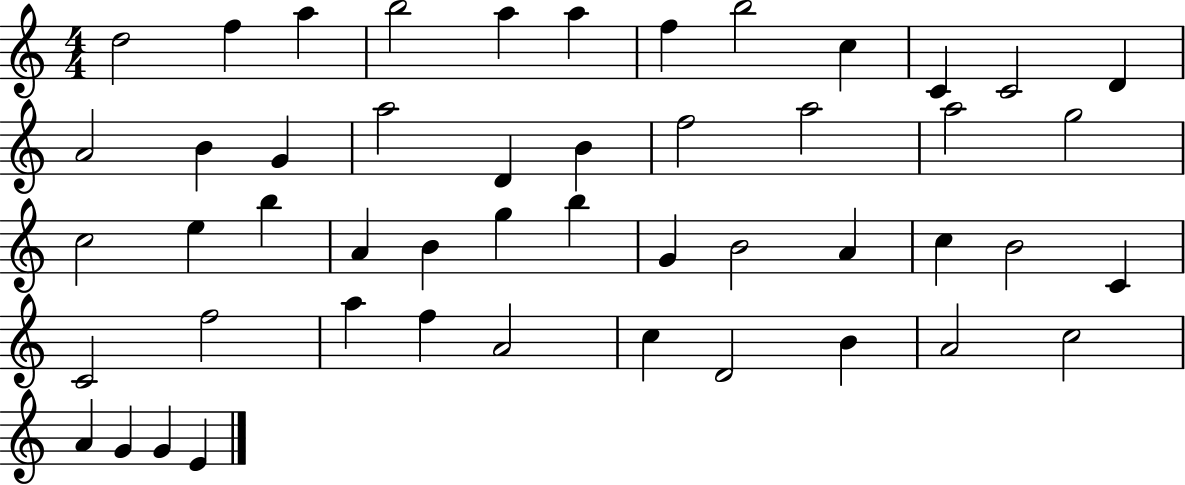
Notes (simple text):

D5/h F5/q A5/q B5/h A5/q A5/q F5/q B5/h C5/q C4/q C4/h D4/q A4/h B4/q G4/q A5/h D4/q B4/q F5/h A5/h A5/h G5/h C5/h E5/q B5/q A4/q B4/q G5/q B5/q G4/q B4/h A4/q C5/q B4/h C4/q C4/h F5/h A5/q F5/q A4/h C5/q D4/h B4/q A4/h C5/h A4/q G4/q G4/q E4/q